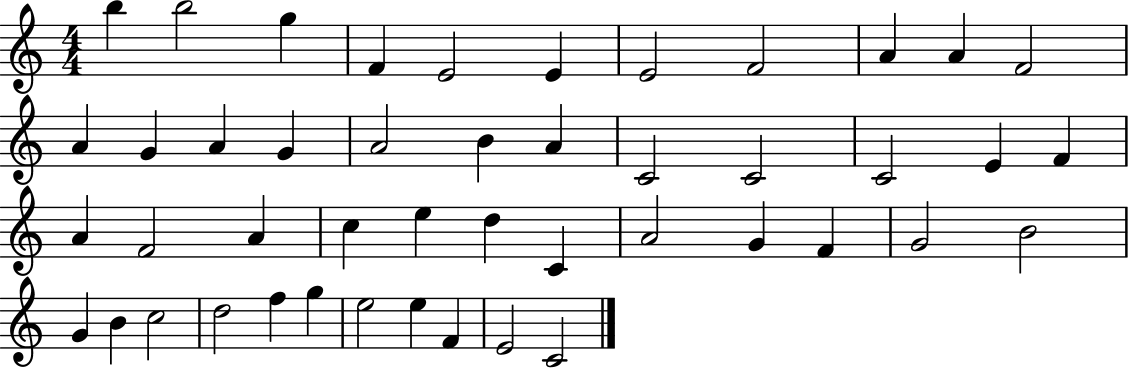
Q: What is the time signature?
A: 4/4